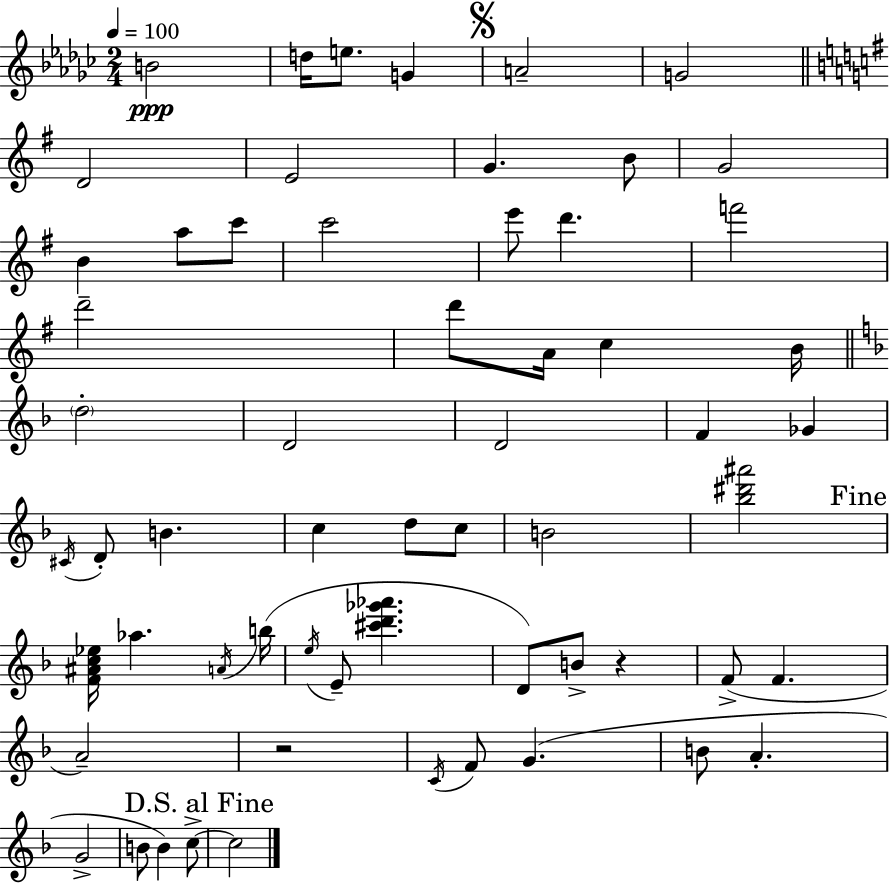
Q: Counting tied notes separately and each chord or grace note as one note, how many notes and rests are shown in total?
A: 60